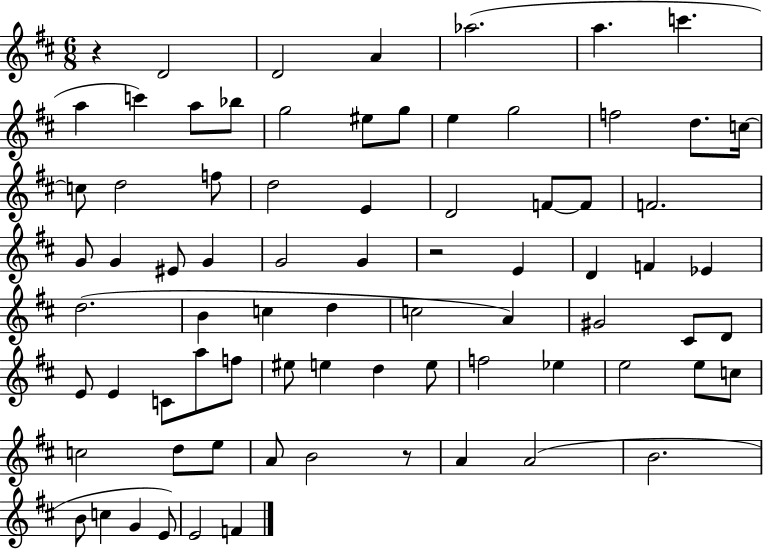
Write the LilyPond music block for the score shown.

{
  \clef treble
  \numericTimeSignature
  \time 6/8
  \key d \major
  r4 d'2 | d'2 a'4 | aes''2.( | a''4. c'''4. | \break a''4 c'''4) a''8 bes''8 | g''2 eis''8 g''8 | e''4 g''2 | f''2 d''8. c''16~ | \break c''8 d''2 f''8 | d''2 e'4 | d'2 f'8~ f'8 | f'2. | \break g'8 g'4 eis'8 g'4 | g'2 g'4 | r2 e'4 | d'4 f'4 ees'4 | \break d''2.( | b'4 c''4 d''4 | c''2 a'4) | gis'2 cis'8 d'8 | \break e'8 e'4 c'8 a''8 f''8 | eis''8 e''4 d''4 e''8 | f''2 ees''4 | e''2 e''8 c''8 | \break c''2 d''8 e''8 | a'8 b'2 r8 | a'4 a'2( | b'2. | \break b'8 c''4 g'4 e'8) | e'2 f'4 | \bar "|."
}